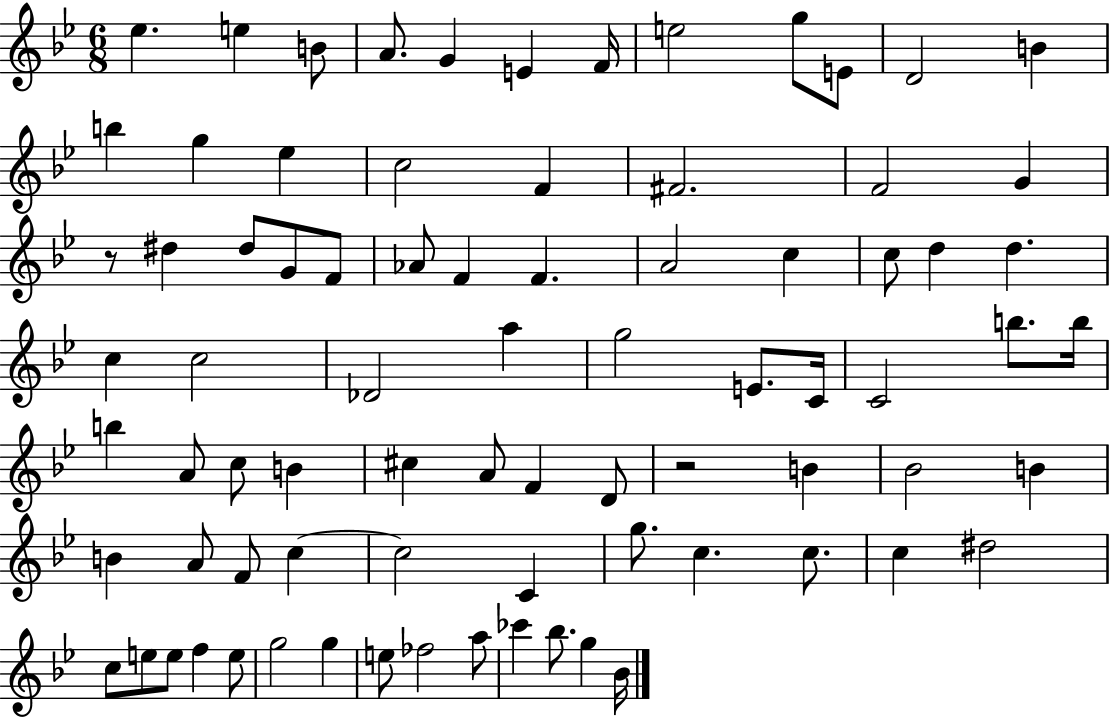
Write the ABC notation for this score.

X:1
T:
M:6/8
L:1/8
K:Bb
e3 =e2 =B | A3/2 G2 =E2 F/2 | =e4 g =E | D4 =B2 |
=b2 g2 e2 | c4 F2 | ^F6 | F4 G2 |
z ^d2 ^d G F | _A F2 F3 | A4 c2 | c d2 d3 |
c2 c4 | _D4 a2 | g4 =E3/2 C/2 | C4 =b3/2 =b/2 |
=b2 A c =B2 | ^c2 A F2 D | z4 =B2 | B4 =B2 |
=B2 A F c2- | c4 C2 | g3/2 c3 c3/2 | c2 ^d4 |
c =e =e f2 =e | g4 g2 | =e _f4 a | _c'2 b3/2 g2 B/2 |]